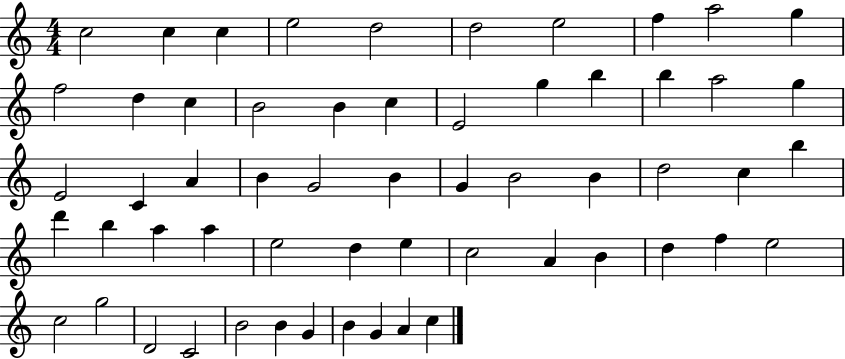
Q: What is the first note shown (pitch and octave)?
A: C5